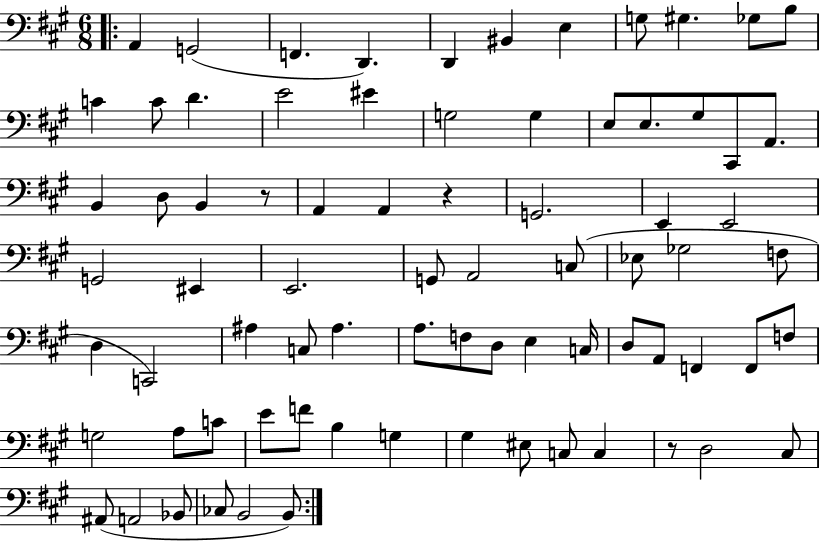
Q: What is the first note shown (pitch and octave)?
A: A2